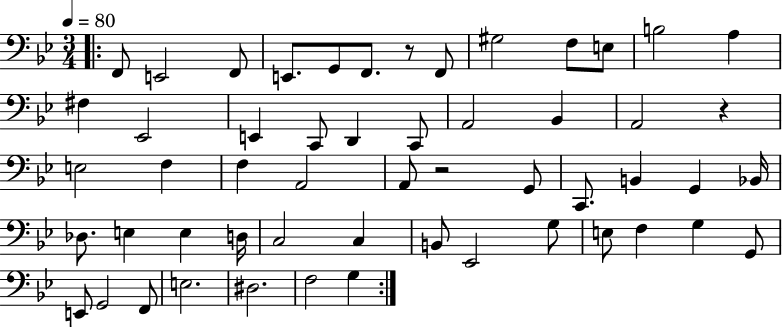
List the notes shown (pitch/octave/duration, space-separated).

F2/e E2/h F2/e E2/e. G2/e F2/e. R/e F2/e G#3/h F3/e E3/e B3/h A3/q F#3/q Eb2/h E2/q C2/e D2/q C2/e A2/h Bb2/q A2/h R/q E3/h F3/q F3/q A2/h A2/e R/h G2/e C2/e. B2/q G2/q Bb2/s Db3/e. E3/q E3/q D3/s C3/h C3/q B2/e Eb2/h G3/e E3/e F3/q G3/q G2/e E2/e G2/h F2/e E3/h. D#3/h. F3/h G3/q